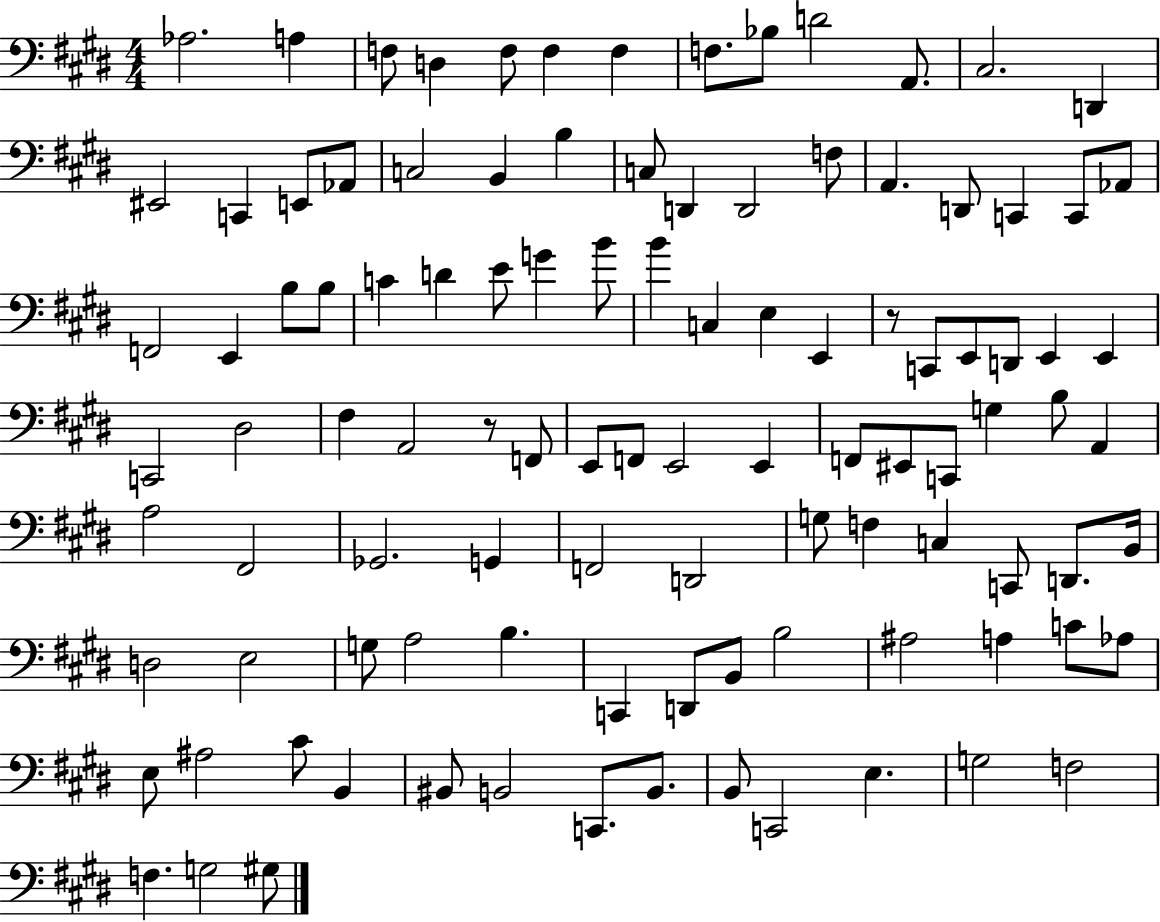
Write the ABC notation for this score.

X:1
T:
M:4/4
L:1/8
K:E clef=bass
_A,6 =A,2 | =F, =D,2 =F, =F,2 =F,2 | =F,3/2 _B, =D4 A,,3/2 | C,6 =D,,2 |
^E,,4 =C,,2 =E,, _A,, | =C,4 B,,2 B,2 | =C, =D,,2 =D,,4 =F, | A,,3 =D,, =C,,2 =C,, _A,, |
=F,,4 E,,2 B, B, | =C2 =D2 E =G2 B | B2 =C,2 E,2 E,,2 | z =C,, E,, =D,, E,,2 E,,2 |
=C,,4 D,4 | F,2 A,,4 z =F,, | E,, =F,, E,,4 E,,2 | =F,, ^E,, =C,, =G,2 B, A,,2 |
A,4 F,,4 | _G,,6 =G,,2 | =F,,4 =D,,4 | =G, =F,2 =C,2 =C,, =D,,3/2 B,,/2 |
=D,4 E,4 | =G, A,4 B,3 | =C,,2 =D,, B,, B,4 | ^A,4 =A,2 =C _A, |
E, ^A,4 C B,,2 | ^B,, =B,,4 =C,,3/2 =B,,3/2 | B,, =C,,4 E,3 | =G,4 =F,4 |
=F,3 =G,4 ^G, |]